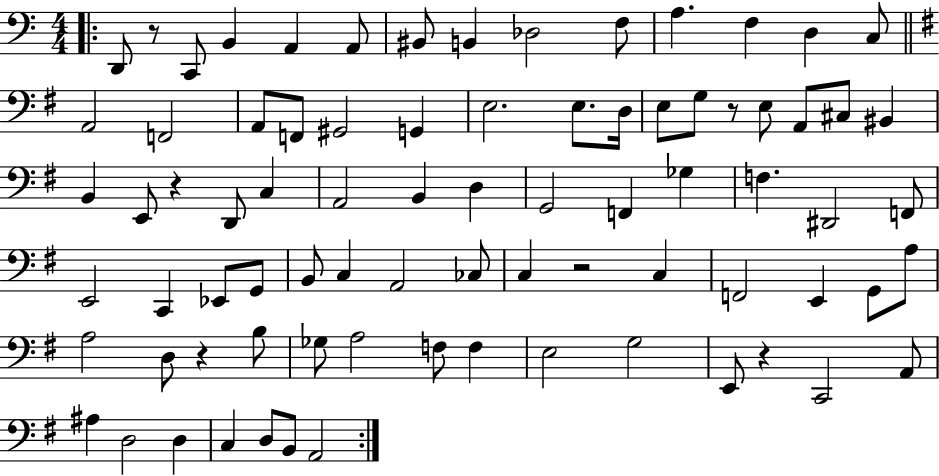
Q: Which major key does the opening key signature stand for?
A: C major